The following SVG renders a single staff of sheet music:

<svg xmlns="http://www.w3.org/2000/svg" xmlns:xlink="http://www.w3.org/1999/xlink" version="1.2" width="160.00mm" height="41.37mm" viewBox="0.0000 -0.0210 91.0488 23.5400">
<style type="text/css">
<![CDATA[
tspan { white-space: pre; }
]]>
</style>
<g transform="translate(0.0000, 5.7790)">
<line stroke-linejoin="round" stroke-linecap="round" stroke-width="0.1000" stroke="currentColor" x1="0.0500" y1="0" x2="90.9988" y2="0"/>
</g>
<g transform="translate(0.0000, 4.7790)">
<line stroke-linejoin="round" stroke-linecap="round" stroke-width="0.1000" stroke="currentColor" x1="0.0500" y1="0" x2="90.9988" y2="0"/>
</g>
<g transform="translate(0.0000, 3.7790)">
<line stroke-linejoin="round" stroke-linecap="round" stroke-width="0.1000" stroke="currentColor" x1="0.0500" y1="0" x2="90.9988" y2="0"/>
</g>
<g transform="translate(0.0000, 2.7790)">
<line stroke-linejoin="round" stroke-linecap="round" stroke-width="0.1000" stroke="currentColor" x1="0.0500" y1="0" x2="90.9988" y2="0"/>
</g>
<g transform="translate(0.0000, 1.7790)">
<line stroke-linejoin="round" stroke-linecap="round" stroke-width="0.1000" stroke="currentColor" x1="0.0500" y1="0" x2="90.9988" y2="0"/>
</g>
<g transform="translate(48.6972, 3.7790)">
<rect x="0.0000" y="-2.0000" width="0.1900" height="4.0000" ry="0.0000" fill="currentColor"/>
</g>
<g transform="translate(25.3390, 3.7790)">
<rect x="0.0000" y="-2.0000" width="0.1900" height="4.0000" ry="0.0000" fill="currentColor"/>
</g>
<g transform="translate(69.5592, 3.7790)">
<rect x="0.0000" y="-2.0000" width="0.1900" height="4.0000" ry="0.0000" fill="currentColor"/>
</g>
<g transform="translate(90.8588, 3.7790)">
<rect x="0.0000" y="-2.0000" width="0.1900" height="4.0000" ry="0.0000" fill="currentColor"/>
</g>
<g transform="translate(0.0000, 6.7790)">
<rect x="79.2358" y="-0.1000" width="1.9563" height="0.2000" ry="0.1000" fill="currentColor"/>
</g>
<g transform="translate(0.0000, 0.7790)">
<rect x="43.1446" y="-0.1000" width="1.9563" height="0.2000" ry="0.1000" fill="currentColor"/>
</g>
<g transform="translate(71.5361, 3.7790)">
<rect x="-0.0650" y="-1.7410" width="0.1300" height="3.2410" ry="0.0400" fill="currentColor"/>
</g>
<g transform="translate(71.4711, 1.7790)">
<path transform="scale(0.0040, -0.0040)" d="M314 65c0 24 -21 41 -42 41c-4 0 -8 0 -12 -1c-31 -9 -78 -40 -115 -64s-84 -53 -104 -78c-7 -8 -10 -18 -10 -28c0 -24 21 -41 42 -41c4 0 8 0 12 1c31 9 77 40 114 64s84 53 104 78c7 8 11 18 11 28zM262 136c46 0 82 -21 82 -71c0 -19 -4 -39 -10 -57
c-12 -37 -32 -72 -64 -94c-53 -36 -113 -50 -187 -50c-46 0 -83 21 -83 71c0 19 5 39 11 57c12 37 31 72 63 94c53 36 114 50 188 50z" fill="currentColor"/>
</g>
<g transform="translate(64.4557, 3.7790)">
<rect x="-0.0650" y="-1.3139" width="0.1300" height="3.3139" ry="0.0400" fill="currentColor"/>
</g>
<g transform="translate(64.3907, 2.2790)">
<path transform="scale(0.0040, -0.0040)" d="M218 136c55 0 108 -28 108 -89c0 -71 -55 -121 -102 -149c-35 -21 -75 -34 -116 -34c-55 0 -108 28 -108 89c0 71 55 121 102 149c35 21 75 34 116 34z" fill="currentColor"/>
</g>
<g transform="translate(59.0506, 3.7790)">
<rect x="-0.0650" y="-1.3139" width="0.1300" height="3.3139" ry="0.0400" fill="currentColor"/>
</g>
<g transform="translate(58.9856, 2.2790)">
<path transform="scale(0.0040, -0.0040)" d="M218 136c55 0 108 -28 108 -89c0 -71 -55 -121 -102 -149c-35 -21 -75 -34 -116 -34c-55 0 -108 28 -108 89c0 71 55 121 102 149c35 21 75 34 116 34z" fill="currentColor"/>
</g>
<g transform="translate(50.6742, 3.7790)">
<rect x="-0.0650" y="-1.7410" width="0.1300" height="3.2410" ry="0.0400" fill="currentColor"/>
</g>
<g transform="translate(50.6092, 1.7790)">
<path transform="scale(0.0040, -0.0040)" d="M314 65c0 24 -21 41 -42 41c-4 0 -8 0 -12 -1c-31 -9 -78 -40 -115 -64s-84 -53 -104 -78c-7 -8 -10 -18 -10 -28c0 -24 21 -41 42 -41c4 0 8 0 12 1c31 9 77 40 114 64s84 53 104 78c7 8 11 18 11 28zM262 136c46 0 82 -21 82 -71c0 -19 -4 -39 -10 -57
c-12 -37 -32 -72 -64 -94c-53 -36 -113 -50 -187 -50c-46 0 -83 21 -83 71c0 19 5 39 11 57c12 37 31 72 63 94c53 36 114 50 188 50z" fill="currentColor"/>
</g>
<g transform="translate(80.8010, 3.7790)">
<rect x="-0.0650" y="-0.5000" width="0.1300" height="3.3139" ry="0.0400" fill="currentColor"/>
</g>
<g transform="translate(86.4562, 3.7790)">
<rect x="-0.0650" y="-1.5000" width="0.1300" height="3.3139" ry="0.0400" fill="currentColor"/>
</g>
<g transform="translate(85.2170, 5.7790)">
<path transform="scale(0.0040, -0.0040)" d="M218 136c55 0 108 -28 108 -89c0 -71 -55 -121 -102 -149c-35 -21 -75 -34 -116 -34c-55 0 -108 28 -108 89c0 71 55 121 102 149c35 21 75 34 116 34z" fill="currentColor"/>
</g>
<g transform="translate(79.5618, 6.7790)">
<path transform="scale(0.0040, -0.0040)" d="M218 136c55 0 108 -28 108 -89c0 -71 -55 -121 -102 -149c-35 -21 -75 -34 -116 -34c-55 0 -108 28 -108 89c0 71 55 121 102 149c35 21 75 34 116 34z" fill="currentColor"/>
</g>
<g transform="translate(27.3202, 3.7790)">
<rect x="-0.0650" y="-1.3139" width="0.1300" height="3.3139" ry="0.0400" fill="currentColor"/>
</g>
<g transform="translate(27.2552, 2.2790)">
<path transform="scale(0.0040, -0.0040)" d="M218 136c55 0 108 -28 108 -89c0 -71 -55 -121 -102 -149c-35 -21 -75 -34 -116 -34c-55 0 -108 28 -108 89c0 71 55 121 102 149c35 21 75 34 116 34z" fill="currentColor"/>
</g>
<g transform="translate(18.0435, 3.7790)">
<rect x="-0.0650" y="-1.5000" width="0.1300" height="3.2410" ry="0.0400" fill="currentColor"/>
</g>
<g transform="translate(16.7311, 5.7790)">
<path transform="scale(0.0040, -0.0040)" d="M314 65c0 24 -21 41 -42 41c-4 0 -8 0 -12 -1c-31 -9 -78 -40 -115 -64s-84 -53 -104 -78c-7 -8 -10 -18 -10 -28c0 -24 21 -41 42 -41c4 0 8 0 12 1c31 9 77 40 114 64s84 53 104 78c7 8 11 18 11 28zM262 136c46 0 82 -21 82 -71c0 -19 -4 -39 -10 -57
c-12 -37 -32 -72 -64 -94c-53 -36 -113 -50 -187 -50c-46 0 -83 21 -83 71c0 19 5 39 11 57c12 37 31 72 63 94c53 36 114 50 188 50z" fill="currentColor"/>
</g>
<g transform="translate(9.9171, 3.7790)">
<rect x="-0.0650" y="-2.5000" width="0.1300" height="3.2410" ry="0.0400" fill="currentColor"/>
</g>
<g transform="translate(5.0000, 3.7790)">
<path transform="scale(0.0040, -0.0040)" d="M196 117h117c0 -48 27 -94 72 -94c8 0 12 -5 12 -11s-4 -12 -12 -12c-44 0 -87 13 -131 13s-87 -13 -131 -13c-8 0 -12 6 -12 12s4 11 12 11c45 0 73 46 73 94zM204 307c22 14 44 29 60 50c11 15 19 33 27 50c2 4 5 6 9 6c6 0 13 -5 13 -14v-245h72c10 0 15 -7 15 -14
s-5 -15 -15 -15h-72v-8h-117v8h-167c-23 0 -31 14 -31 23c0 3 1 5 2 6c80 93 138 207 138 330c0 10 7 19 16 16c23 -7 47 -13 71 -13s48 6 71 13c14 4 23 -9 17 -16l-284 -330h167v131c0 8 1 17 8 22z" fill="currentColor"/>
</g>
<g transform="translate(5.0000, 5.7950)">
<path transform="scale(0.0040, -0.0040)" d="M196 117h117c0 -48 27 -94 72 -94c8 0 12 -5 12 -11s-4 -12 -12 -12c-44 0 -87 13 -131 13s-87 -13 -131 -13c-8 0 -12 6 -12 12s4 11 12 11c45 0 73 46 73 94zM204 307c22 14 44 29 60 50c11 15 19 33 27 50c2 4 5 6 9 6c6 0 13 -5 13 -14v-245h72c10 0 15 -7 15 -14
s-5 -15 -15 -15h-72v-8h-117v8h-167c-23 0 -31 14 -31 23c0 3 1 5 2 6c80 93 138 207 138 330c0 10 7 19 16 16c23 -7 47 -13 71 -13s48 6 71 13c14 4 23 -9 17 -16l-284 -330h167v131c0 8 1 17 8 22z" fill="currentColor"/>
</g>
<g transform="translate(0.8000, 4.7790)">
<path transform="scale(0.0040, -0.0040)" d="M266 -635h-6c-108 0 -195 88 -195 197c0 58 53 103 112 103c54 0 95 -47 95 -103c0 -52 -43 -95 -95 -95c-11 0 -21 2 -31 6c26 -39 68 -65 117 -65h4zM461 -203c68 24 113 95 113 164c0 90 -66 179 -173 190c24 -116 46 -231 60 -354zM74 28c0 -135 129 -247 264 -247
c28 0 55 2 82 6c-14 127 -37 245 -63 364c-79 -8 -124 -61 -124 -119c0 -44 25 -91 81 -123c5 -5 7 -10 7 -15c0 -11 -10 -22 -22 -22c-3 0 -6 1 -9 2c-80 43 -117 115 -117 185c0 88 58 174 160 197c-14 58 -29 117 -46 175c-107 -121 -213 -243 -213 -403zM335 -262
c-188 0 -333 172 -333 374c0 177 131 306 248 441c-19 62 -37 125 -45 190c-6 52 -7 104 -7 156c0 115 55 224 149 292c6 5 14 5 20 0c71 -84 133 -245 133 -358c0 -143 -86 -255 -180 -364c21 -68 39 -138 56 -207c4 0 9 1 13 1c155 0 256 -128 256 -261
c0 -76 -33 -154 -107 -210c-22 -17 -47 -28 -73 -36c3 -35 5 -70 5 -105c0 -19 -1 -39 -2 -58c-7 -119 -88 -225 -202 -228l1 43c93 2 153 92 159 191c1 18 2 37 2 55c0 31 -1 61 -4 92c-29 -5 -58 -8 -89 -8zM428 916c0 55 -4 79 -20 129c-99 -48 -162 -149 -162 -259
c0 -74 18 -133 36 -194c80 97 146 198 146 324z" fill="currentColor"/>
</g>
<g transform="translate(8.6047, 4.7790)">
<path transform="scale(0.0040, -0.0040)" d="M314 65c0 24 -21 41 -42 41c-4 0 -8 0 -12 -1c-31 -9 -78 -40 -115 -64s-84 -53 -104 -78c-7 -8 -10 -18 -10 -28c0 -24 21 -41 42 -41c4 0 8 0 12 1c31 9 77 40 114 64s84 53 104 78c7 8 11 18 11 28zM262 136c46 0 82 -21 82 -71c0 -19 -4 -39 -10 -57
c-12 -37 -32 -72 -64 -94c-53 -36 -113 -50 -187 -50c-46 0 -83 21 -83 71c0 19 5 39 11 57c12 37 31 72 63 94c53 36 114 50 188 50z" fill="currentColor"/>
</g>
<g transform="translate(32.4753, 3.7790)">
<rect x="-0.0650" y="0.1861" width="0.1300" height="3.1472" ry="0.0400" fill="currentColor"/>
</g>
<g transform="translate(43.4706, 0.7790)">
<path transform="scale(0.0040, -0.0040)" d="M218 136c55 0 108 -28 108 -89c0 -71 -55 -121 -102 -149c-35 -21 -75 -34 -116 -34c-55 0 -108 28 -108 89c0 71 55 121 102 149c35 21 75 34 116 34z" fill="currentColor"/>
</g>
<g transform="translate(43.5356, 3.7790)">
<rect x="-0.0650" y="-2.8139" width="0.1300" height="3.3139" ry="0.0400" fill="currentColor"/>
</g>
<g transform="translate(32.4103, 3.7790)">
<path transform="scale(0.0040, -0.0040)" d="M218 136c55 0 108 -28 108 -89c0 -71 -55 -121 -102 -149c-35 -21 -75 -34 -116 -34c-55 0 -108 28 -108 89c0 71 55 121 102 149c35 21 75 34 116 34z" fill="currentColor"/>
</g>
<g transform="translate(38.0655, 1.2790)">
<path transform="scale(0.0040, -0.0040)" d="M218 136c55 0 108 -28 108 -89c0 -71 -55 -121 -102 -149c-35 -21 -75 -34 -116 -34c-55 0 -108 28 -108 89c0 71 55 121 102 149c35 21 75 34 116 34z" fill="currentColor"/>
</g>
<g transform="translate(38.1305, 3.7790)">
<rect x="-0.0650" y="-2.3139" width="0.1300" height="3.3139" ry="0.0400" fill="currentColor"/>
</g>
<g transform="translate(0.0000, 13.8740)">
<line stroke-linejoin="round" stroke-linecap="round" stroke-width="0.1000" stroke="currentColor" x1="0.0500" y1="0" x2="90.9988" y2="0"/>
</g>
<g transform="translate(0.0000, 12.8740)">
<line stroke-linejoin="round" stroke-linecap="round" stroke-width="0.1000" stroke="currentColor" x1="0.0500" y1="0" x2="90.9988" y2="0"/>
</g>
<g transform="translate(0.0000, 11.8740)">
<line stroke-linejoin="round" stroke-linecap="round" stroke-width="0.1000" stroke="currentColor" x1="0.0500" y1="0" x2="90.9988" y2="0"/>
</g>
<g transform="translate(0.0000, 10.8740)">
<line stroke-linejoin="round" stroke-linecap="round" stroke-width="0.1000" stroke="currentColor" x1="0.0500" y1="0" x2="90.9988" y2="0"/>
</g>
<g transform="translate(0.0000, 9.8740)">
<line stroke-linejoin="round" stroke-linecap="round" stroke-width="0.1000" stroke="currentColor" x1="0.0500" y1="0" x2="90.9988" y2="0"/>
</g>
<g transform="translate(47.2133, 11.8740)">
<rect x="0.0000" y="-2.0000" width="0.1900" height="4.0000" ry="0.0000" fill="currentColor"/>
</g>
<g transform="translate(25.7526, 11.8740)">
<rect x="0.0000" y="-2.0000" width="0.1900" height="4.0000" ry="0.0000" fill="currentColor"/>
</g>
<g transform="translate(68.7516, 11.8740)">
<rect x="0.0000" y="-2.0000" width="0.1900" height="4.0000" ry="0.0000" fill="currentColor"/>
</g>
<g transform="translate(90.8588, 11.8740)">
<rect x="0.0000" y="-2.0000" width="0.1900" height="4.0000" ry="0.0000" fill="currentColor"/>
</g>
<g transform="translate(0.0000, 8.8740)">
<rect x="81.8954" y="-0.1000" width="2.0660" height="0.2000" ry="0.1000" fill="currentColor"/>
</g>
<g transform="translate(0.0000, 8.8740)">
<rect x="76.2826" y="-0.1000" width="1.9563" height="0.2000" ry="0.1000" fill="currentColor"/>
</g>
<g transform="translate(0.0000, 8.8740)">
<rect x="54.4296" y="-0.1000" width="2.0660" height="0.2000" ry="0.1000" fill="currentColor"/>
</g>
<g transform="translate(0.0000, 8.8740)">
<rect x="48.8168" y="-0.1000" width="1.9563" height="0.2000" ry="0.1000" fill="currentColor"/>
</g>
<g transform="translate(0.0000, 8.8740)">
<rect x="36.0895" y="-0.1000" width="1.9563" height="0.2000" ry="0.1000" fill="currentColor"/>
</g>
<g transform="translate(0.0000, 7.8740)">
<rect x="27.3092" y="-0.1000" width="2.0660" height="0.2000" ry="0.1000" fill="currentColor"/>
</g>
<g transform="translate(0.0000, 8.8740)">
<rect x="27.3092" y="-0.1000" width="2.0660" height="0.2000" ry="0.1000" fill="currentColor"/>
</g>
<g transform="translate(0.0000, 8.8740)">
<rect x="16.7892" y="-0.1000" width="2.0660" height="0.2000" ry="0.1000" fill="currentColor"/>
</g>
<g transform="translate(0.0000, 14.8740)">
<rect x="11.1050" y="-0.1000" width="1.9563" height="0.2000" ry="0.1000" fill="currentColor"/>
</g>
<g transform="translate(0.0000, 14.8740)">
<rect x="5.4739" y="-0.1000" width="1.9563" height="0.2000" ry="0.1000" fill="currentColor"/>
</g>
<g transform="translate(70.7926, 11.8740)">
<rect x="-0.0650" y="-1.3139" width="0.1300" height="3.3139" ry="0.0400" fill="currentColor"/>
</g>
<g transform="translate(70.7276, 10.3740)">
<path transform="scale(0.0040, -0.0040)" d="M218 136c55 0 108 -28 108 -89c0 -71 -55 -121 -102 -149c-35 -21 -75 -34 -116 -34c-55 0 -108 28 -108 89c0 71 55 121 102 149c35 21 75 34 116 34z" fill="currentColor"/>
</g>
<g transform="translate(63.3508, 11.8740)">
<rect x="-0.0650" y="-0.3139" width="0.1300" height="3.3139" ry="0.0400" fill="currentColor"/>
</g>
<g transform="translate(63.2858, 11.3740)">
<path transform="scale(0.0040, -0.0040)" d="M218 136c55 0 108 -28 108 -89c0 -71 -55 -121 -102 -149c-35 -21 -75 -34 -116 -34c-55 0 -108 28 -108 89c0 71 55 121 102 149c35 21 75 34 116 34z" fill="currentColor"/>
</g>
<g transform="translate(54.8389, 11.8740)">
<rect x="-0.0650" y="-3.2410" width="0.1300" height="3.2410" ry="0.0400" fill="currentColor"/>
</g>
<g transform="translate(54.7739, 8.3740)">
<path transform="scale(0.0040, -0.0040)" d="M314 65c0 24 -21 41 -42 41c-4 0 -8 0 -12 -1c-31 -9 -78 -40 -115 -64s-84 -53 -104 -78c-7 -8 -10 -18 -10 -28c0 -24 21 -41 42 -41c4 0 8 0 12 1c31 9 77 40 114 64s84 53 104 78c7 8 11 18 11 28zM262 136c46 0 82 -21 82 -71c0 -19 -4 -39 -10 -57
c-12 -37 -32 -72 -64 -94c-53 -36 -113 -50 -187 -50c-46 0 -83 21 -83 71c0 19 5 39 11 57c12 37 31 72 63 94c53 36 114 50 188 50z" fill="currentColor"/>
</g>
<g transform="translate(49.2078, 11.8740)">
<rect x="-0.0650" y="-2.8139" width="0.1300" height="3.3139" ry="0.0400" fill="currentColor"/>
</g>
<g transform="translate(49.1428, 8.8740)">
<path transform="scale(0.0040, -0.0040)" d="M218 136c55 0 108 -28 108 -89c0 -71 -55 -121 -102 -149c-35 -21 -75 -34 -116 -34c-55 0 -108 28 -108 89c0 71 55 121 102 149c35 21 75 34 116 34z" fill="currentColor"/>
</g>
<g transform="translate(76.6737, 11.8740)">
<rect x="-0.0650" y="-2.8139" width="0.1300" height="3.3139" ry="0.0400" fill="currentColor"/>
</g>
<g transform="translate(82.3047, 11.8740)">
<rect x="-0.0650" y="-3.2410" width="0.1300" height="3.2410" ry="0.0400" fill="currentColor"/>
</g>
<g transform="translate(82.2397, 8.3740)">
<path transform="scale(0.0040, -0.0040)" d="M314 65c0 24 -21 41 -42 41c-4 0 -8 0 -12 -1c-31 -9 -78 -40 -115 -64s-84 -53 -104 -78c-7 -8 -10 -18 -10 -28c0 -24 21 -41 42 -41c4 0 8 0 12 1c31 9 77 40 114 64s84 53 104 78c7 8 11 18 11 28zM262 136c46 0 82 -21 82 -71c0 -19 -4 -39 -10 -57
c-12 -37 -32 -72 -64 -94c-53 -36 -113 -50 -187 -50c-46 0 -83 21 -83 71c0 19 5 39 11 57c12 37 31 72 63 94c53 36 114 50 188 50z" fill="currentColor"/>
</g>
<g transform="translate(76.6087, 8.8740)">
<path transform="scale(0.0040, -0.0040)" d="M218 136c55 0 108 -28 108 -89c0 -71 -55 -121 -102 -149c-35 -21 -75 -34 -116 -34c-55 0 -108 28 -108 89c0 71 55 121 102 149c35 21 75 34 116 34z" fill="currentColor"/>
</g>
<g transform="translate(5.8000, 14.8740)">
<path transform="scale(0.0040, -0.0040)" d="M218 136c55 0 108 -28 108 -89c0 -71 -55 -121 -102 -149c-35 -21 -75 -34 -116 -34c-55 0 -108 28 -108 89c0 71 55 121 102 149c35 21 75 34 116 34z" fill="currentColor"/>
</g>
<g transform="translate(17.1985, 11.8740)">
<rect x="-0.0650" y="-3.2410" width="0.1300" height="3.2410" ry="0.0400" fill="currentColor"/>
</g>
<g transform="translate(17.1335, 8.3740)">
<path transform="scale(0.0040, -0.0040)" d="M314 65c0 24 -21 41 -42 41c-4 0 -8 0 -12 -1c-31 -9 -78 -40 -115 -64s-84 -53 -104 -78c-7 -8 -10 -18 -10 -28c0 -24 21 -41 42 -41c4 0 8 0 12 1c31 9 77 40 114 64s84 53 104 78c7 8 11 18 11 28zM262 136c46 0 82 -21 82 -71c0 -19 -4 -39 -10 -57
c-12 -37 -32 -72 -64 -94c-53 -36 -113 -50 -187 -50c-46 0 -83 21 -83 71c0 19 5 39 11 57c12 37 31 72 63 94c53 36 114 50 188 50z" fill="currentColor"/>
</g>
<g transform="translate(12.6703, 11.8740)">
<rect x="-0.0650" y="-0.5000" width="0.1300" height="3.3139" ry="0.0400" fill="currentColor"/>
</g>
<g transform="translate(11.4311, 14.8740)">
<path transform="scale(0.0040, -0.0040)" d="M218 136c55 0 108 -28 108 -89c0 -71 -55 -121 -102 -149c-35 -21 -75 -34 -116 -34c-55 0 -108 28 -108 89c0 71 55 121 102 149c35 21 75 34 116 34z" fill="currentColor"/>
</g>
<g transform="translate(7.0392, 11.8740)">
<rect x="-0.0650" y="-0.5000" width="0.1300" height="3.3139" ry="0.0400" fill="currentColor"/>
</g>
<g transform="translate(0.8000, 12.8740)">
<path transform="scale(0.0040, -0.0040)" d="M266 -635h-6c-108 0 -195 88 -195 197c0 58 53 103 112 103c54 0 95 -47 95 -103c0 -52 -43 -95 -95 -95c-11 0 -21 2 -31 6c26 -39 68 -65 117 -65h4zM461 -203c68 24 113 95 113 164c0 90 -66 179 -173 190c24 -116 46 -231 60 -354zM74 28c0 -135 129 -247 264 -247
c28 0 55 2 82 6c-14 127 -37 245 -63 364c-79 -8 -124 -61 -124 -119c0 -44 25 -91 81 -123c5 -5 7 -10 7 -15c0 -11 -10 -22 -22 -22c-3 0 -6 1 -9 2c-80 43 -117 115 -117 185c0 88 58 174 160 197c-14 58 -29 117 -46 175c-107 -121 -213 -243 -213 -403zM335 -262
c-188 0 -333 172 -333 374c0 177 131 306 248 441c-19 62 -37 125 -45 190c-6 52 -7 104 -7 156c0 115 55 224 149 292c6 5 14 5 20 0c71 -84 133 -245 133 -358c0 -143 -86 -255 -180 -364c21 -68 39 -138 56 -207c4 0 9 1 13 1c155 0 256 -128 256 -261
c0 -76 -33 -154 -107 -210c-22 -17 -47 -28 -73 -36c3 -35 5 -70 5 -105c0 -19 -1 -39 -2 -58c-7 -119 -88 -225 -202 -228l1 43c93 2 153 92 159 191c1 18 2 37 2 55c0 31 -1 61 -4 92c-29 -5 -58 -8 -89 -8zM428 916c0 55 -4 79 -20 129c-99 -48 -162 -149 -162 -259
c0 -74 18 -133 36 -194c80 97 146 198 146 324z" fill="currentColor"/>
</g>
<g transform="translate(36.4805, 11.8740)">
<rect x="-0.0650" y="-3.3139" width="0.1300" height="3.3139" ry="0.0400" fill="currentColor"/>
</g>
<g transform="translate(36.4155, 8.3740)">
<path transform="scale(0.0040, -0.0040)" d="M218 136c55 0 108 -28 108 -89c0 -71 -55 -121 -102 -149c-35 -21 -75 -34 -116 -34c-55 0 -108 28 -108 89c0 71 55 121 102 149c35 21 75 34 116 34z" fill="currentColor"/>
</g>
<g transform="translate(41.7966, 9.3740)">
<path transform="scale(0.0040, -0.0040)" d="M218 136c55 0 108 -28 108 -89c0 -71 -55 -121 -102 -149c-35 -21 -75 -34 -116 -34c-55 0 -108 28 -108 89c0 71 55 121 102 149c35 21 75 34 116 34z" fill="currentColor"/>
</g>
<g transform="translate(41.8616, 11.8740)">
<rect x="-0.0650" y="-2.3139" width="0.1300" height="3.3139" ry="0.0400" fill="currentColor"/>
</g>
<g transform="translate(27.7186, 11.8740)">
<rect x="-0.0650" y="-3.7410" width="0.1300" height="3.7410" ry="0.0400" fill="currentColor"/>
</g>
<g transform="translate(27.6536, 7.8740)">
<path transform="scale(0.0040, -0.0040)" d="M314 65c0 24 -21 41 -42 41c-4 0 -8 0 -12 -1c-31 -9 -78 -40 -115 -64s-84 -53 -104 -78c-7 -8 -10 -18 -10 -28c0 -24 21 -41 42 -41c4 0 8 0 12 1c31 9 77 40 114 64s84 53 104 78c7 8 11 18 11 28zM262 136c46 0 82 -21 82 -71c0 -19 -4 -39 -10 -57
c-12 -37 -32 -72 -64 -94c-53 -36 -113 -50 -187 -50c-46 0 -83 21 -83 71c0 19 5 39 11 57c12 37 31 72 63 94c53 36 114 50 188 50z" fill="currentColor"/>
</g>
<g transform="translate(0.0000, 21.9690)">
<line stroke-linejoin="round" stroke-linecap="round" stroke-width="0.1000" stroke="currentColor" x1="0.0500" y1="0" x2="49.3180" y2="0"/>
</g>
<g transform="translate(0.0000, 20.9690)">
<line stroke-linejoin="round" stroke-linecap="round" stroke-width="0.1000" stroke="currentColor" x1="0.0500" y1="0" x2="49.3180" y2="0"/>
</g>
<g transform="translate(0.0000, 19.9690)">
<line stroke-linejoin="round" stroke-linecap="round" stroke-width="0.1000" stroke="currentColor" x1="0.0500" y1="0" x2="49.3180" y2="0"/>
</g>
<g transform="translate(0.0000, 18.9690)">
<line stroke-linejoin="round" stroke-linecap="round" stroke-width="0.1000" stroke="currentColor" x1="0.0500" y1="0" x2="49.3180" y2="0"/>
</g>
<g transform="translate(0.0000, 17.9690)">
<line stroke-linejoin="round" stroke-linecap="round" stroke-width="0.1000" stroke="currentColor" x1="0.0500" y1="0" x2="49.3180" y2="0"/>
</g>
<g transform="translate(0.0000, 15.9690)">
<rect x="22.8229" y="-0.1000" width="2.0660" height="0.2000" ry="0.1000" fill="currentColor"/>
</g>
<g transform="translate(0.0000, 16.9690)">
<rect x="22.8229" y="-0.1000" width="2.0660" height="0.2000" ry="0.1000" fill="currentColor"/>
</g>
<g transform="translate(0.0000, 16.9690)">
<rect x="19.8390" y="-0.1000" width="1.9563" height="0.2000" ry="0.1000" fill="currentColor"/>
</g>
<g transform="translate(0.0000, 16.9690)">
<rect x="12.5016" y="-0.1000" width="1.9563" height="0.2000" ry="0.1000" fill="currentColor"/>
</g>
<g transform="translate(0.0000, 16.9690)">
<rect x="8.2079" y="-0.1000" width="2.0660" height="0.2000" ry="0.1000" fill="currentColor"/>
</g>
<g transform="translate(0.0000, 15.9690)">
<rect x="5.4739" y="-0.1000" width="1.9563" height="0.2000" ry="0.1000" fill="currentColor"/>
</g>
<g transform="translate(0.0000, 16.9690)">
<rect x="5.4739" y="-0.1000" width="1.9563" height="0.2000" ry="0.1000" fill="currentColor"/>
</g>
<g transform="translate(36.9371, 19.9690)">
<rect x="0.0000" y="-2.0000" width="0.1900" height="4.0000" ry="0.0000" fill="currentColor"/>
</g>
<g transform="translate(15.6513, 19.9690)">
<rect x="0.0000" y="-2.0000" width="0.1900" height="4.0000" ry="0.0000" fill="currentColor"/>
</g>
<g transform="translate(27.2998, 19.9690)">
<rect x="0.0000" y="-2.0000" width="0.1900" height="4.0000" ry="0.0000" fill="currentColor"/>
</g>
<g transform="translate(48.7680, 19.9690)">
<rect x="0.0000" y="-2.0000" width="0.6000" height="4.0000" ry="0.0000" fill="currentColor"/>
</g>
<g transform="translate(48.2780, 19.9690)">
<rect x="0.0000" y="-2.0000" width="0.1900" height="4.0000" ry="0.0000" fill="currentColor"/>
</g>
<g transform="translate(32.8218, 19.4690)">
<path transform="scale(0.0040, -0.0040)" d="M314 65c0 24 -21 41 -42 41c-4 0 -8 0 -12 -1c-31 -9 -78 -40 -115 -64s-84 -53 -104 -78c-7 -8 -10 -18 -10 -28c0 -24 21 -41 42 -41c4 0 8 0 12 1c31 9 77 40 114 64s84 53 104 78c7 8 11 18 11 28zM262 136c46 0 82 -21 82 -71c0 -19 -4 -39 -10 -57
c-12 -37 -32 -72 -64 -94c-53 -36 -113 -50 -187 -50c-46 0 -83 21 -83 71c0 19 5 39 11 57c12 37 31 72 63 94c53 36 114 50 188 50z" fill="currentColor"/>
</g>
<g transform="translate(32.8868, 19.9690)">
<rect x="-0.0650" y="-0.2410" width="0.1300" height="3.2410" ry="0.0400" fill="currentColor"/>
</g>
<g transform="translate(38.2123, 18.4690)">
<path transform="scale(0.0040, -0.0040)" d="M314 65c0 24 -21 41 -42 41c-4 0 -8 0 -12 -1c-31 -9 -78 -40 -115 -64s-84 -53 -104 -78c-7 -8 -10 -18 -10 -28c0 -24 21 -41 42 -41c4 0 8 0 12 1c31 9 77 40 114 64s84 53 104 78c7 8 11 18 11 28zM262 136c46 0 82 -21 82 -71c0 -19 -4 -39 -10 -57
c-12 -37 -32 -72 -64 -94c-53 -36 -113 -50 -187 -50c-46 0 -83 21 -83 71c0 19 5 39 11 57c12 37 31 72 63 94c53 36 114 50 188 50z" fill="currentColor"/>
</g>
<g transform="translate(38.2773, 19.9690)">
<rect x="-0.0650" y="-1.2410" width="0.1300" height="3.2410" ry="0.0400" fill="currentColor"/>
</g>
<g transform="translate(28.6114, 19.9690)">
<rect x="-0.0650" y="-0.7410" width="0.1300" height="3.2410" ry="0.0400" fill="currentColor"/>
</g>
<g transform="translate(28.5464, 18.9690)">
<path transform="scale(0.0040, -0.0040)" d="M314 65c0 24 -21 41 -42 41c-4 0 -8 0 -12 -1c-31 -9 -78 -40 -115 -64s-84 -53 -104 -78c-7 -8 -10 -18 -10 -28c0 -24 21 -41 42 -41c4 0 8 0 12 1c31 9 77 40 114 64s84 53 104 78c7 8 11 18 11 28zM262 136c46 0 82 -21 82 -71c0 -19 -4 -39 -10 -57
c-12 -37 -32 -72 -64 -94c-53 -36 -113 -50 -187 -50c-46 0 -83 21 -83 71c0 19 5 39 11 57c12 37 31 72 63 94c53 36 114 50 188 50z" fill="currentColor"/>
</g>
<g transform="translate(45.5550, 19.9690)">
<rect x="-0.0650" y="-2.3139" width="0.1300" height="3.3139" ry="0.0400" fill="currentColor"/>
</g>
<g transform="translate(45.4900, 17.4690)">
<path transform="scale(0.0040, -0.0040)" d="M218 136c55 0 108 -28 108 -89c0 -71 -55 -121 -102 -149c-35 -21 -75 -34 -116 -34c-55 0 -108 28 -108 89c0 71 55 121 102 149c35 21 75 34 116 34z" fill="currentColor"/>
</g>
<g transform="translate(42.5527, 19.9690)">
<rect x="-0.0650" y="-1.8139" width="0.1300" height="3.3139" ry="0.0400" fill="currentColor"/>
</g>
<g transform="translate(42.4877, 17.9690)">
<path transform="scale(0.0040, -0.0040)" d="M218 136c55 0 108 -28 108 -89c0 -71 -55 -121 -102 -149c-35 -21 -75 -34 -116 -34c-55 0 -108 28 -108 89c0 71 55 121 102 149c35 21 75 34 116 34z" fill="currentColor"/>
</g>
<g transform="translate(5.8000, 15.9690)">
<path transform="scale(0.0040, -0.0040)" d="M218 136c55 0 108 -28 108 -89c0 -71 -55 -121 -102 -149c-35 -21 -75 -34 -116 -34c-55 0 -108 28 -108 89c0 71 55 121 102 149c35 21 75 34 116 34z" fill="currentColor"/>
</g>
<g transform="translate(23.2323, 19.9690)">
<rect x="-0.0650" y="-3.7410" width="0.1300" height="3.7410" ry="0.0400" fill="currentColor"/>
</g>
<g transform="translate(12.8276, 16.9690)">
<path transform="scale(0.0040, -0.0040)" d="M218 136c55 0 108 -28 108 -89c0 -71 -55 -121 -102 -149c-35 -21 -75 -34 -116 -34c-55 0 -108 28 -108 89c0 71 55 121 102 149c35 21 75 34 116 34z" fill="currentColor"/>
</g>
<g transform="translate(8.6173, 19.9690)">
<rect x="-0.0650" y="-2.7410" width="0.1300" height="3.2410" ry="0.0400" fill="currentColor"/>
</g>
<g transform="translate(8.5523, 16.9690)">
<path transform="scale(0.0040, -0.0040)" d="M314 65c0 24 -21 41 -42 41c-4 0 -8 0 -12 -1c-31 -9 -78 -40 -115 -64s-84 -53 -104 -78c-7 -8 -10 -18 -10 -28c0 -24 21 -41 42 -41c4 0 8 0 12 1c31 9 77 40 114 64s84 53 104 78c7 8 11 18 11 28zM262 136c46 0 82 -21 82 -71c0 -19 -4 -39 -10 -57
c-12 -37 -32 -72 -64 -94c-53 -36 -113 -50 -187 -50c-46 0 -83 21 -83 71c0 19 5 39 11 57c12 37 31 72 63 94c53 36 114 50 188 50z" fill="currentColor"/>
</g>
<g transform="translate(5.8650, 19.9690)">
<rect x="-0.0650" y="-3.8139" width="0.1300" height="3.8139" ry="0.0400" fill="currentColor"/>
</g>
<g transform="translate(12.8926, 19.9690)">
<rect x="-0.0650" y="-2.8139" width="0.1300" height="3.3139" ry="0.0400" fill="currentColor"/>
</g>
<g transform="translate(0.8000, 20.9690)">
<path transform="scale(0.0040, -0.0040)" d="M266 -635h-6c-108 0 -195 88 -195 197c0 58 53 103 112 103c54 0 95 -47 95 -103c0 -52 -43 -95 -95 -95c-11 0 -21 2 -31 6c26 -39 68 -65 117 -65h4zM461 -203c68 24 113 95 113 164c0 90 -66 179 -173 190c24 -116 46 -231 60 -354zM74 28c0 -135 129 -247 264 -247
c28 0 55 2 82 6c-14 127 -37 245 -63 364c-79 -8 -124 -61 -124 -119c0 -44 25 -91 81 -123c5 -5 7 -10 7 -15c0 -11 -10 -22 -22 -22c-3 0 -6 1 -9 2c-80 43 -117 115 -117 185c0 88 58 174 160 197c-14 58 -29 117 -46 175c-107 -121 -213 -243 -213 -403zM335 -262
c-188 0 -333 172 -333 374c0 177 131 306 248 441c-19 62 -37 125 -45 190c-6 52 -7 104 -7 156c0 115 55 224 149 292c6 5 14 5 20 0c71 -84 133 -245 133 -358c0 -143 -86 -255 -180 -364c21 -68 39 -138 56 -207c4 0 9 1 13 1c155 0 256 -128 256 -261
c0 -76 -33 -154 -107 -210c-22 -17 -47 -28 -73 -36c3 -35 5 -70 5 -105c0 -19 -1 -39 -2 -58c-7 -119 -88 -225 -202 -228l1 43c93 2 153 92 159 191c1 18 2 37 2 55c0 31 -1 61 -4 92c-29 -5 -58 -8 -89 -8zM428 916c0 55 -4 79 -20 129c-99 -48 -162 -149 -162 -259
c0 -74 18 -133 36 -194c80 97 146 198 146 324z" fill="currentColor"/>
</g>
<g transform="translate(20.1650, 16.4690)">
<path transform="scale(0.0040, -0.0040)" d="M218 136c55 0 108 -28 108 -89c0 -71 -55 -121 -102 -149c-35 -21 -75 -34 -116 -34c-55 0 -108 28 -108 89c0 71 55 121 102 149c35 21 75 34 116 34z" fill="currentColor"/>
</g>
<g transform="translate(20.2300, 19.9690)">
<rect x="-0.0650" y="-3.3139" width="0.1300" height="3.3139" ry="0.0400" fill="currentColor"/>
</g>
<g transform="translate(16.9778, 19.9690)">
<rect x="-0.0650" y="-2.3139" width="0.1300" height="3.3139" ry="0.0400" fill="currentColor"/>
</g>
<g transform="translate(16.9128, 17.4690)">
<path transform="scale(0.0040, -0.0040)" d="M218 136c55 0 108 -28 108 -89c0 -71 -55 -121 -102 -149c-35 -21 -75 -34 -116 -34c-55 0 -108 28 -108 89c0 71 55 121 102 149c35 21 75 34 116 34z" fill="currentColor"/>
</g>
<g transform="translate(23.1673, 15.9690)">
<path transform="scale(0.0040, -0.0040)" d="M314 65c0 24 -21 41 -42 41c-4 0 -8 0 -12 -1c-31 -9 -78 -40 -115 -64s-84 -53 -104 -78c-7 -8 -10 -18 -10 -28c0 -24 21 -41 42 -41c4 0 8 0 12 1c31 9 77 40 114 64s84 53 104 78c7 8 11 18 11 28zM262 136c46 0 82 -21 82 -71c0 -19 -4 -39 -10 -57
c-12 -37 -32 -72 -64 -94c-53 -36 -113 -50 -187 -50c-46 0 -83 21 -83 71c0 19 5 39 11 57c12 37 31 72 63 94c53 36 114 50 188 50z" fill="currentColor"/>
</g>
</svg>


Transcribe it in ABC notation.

X:1
T:
M:4/4
L:1/8
K:C
G4 E4 | e2 B2 g2 a2 | f4 e2 e2 | f4 C2 E2 |
C2 C2 b4 | c'4 b2 g2 | a2 b4 c2 | e2 a2 b4 |
c'2 a4 a2 | g2 b2 c'4 | d4 c4 | e4 f2 g2 |]